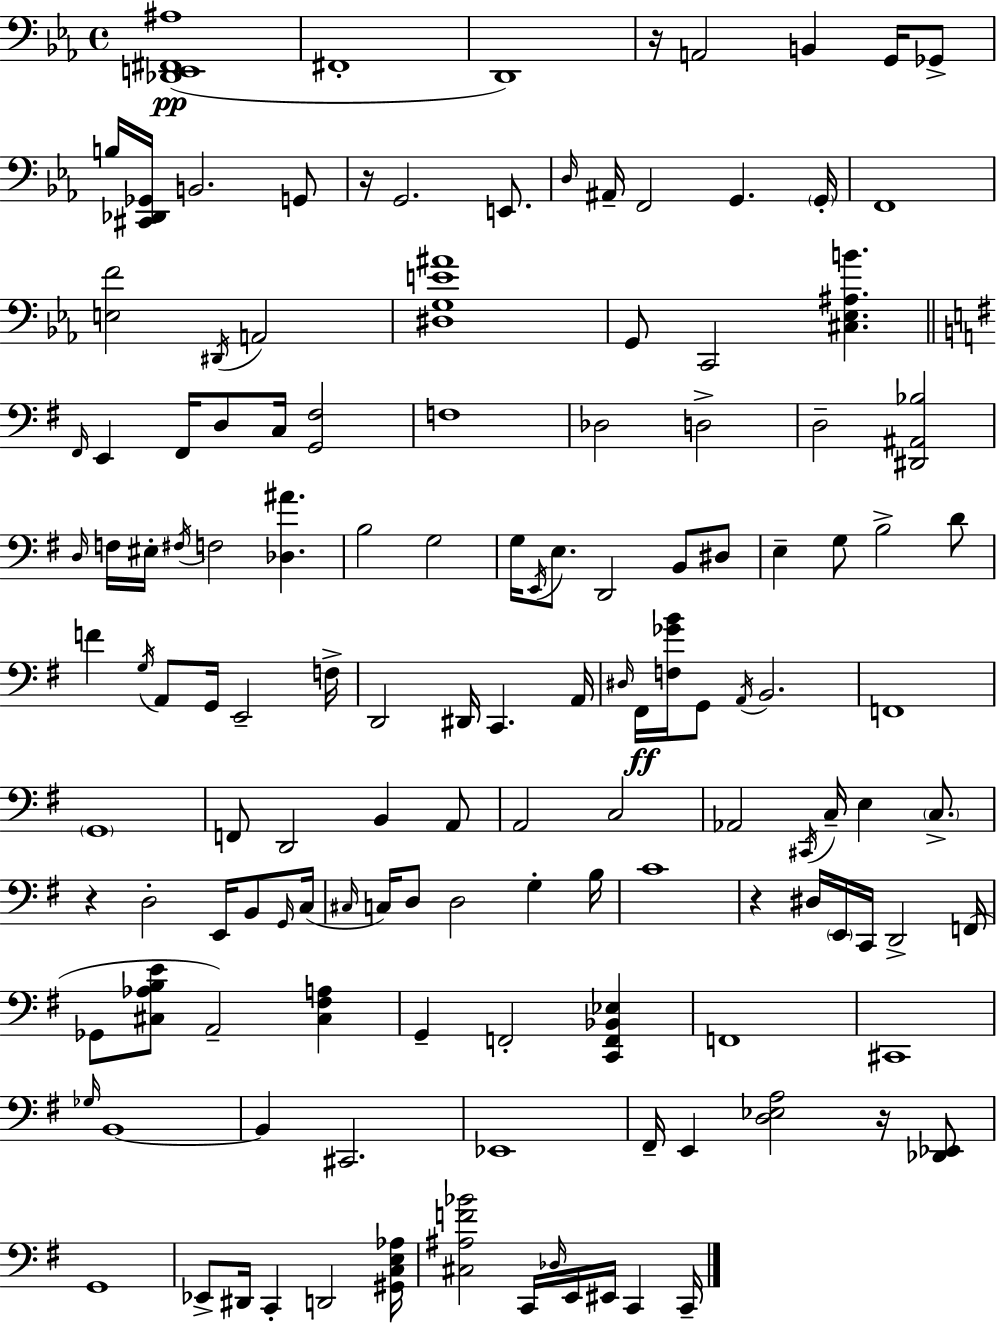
[Db2,E2,F#2,A#3]/w F#2/w D2/w R/s A2/h B2/q G2/s Gb2/e B3/s [C#2,Db2,Gb2]/s B2/h. G2/e R/s G2/h. E2/e. {D3/s} A#2/s F2/h G2/q. G2/s F2/w [E3,F4]/h {D#2/s} A2/h [D#3,G3,E4,A#4]/w G2/e C2/h [C#3,Eb3,A#3,B4]/q. {F#2/s} E2/q F#2/s D3/e C3/s [G2,F#3]/h F3/w Db3/h D3/h D3/h [D#2,A#2,Bb3]/h {D3/s} F3/s E#3/s {F#3/s} F3/h [Db3,A#4]/q. B3/h G3/h G3/s {E2/s} E3/e. D2/h B2/e D#3/e E3/q G3/e B3/h D4/e F4/q {G3/s} A2/e G2/s E2/h F3/s D2/h D#2/s C2/q. A2/s {D#3/s} F#2/s [F3,Gb4,B4]/s G2/e {A2/s} B2/h. F2/w G2/w F2/e D2/h B2/q A2/e A2/h C3/h Ab2/h {C#2/s} C3/s E3/q C3/e. R/q D3/h E2/s B2/e {G2/s} C3/s {C#3/s} C3/s D3/e D3/h G3/q B3/s C4/w R/q D#3/s E2/s C2/s D2/h F2/s Gb2/e [C#3,Ab3,B3,E4]/e A2/h [C#3,F#3,A3]/q G2/q F2/h [C2,F2,Bb2,Eb3]/q F2/w C#2/w {Gb3/s} B2/w B2/q C#2/h. Eb2/w F#2/s E2/q [D3,Eb3,A3]/h R/s [Db2,Eb2]/e G2/w Eb2/e D#2/s C2/q D2/h [G#2,C3,E3,Ab3]/s [C#3,A#3,F4,Bb4]/h C2/s {Db3/s} E2/s E#2/s C2/q C2/s